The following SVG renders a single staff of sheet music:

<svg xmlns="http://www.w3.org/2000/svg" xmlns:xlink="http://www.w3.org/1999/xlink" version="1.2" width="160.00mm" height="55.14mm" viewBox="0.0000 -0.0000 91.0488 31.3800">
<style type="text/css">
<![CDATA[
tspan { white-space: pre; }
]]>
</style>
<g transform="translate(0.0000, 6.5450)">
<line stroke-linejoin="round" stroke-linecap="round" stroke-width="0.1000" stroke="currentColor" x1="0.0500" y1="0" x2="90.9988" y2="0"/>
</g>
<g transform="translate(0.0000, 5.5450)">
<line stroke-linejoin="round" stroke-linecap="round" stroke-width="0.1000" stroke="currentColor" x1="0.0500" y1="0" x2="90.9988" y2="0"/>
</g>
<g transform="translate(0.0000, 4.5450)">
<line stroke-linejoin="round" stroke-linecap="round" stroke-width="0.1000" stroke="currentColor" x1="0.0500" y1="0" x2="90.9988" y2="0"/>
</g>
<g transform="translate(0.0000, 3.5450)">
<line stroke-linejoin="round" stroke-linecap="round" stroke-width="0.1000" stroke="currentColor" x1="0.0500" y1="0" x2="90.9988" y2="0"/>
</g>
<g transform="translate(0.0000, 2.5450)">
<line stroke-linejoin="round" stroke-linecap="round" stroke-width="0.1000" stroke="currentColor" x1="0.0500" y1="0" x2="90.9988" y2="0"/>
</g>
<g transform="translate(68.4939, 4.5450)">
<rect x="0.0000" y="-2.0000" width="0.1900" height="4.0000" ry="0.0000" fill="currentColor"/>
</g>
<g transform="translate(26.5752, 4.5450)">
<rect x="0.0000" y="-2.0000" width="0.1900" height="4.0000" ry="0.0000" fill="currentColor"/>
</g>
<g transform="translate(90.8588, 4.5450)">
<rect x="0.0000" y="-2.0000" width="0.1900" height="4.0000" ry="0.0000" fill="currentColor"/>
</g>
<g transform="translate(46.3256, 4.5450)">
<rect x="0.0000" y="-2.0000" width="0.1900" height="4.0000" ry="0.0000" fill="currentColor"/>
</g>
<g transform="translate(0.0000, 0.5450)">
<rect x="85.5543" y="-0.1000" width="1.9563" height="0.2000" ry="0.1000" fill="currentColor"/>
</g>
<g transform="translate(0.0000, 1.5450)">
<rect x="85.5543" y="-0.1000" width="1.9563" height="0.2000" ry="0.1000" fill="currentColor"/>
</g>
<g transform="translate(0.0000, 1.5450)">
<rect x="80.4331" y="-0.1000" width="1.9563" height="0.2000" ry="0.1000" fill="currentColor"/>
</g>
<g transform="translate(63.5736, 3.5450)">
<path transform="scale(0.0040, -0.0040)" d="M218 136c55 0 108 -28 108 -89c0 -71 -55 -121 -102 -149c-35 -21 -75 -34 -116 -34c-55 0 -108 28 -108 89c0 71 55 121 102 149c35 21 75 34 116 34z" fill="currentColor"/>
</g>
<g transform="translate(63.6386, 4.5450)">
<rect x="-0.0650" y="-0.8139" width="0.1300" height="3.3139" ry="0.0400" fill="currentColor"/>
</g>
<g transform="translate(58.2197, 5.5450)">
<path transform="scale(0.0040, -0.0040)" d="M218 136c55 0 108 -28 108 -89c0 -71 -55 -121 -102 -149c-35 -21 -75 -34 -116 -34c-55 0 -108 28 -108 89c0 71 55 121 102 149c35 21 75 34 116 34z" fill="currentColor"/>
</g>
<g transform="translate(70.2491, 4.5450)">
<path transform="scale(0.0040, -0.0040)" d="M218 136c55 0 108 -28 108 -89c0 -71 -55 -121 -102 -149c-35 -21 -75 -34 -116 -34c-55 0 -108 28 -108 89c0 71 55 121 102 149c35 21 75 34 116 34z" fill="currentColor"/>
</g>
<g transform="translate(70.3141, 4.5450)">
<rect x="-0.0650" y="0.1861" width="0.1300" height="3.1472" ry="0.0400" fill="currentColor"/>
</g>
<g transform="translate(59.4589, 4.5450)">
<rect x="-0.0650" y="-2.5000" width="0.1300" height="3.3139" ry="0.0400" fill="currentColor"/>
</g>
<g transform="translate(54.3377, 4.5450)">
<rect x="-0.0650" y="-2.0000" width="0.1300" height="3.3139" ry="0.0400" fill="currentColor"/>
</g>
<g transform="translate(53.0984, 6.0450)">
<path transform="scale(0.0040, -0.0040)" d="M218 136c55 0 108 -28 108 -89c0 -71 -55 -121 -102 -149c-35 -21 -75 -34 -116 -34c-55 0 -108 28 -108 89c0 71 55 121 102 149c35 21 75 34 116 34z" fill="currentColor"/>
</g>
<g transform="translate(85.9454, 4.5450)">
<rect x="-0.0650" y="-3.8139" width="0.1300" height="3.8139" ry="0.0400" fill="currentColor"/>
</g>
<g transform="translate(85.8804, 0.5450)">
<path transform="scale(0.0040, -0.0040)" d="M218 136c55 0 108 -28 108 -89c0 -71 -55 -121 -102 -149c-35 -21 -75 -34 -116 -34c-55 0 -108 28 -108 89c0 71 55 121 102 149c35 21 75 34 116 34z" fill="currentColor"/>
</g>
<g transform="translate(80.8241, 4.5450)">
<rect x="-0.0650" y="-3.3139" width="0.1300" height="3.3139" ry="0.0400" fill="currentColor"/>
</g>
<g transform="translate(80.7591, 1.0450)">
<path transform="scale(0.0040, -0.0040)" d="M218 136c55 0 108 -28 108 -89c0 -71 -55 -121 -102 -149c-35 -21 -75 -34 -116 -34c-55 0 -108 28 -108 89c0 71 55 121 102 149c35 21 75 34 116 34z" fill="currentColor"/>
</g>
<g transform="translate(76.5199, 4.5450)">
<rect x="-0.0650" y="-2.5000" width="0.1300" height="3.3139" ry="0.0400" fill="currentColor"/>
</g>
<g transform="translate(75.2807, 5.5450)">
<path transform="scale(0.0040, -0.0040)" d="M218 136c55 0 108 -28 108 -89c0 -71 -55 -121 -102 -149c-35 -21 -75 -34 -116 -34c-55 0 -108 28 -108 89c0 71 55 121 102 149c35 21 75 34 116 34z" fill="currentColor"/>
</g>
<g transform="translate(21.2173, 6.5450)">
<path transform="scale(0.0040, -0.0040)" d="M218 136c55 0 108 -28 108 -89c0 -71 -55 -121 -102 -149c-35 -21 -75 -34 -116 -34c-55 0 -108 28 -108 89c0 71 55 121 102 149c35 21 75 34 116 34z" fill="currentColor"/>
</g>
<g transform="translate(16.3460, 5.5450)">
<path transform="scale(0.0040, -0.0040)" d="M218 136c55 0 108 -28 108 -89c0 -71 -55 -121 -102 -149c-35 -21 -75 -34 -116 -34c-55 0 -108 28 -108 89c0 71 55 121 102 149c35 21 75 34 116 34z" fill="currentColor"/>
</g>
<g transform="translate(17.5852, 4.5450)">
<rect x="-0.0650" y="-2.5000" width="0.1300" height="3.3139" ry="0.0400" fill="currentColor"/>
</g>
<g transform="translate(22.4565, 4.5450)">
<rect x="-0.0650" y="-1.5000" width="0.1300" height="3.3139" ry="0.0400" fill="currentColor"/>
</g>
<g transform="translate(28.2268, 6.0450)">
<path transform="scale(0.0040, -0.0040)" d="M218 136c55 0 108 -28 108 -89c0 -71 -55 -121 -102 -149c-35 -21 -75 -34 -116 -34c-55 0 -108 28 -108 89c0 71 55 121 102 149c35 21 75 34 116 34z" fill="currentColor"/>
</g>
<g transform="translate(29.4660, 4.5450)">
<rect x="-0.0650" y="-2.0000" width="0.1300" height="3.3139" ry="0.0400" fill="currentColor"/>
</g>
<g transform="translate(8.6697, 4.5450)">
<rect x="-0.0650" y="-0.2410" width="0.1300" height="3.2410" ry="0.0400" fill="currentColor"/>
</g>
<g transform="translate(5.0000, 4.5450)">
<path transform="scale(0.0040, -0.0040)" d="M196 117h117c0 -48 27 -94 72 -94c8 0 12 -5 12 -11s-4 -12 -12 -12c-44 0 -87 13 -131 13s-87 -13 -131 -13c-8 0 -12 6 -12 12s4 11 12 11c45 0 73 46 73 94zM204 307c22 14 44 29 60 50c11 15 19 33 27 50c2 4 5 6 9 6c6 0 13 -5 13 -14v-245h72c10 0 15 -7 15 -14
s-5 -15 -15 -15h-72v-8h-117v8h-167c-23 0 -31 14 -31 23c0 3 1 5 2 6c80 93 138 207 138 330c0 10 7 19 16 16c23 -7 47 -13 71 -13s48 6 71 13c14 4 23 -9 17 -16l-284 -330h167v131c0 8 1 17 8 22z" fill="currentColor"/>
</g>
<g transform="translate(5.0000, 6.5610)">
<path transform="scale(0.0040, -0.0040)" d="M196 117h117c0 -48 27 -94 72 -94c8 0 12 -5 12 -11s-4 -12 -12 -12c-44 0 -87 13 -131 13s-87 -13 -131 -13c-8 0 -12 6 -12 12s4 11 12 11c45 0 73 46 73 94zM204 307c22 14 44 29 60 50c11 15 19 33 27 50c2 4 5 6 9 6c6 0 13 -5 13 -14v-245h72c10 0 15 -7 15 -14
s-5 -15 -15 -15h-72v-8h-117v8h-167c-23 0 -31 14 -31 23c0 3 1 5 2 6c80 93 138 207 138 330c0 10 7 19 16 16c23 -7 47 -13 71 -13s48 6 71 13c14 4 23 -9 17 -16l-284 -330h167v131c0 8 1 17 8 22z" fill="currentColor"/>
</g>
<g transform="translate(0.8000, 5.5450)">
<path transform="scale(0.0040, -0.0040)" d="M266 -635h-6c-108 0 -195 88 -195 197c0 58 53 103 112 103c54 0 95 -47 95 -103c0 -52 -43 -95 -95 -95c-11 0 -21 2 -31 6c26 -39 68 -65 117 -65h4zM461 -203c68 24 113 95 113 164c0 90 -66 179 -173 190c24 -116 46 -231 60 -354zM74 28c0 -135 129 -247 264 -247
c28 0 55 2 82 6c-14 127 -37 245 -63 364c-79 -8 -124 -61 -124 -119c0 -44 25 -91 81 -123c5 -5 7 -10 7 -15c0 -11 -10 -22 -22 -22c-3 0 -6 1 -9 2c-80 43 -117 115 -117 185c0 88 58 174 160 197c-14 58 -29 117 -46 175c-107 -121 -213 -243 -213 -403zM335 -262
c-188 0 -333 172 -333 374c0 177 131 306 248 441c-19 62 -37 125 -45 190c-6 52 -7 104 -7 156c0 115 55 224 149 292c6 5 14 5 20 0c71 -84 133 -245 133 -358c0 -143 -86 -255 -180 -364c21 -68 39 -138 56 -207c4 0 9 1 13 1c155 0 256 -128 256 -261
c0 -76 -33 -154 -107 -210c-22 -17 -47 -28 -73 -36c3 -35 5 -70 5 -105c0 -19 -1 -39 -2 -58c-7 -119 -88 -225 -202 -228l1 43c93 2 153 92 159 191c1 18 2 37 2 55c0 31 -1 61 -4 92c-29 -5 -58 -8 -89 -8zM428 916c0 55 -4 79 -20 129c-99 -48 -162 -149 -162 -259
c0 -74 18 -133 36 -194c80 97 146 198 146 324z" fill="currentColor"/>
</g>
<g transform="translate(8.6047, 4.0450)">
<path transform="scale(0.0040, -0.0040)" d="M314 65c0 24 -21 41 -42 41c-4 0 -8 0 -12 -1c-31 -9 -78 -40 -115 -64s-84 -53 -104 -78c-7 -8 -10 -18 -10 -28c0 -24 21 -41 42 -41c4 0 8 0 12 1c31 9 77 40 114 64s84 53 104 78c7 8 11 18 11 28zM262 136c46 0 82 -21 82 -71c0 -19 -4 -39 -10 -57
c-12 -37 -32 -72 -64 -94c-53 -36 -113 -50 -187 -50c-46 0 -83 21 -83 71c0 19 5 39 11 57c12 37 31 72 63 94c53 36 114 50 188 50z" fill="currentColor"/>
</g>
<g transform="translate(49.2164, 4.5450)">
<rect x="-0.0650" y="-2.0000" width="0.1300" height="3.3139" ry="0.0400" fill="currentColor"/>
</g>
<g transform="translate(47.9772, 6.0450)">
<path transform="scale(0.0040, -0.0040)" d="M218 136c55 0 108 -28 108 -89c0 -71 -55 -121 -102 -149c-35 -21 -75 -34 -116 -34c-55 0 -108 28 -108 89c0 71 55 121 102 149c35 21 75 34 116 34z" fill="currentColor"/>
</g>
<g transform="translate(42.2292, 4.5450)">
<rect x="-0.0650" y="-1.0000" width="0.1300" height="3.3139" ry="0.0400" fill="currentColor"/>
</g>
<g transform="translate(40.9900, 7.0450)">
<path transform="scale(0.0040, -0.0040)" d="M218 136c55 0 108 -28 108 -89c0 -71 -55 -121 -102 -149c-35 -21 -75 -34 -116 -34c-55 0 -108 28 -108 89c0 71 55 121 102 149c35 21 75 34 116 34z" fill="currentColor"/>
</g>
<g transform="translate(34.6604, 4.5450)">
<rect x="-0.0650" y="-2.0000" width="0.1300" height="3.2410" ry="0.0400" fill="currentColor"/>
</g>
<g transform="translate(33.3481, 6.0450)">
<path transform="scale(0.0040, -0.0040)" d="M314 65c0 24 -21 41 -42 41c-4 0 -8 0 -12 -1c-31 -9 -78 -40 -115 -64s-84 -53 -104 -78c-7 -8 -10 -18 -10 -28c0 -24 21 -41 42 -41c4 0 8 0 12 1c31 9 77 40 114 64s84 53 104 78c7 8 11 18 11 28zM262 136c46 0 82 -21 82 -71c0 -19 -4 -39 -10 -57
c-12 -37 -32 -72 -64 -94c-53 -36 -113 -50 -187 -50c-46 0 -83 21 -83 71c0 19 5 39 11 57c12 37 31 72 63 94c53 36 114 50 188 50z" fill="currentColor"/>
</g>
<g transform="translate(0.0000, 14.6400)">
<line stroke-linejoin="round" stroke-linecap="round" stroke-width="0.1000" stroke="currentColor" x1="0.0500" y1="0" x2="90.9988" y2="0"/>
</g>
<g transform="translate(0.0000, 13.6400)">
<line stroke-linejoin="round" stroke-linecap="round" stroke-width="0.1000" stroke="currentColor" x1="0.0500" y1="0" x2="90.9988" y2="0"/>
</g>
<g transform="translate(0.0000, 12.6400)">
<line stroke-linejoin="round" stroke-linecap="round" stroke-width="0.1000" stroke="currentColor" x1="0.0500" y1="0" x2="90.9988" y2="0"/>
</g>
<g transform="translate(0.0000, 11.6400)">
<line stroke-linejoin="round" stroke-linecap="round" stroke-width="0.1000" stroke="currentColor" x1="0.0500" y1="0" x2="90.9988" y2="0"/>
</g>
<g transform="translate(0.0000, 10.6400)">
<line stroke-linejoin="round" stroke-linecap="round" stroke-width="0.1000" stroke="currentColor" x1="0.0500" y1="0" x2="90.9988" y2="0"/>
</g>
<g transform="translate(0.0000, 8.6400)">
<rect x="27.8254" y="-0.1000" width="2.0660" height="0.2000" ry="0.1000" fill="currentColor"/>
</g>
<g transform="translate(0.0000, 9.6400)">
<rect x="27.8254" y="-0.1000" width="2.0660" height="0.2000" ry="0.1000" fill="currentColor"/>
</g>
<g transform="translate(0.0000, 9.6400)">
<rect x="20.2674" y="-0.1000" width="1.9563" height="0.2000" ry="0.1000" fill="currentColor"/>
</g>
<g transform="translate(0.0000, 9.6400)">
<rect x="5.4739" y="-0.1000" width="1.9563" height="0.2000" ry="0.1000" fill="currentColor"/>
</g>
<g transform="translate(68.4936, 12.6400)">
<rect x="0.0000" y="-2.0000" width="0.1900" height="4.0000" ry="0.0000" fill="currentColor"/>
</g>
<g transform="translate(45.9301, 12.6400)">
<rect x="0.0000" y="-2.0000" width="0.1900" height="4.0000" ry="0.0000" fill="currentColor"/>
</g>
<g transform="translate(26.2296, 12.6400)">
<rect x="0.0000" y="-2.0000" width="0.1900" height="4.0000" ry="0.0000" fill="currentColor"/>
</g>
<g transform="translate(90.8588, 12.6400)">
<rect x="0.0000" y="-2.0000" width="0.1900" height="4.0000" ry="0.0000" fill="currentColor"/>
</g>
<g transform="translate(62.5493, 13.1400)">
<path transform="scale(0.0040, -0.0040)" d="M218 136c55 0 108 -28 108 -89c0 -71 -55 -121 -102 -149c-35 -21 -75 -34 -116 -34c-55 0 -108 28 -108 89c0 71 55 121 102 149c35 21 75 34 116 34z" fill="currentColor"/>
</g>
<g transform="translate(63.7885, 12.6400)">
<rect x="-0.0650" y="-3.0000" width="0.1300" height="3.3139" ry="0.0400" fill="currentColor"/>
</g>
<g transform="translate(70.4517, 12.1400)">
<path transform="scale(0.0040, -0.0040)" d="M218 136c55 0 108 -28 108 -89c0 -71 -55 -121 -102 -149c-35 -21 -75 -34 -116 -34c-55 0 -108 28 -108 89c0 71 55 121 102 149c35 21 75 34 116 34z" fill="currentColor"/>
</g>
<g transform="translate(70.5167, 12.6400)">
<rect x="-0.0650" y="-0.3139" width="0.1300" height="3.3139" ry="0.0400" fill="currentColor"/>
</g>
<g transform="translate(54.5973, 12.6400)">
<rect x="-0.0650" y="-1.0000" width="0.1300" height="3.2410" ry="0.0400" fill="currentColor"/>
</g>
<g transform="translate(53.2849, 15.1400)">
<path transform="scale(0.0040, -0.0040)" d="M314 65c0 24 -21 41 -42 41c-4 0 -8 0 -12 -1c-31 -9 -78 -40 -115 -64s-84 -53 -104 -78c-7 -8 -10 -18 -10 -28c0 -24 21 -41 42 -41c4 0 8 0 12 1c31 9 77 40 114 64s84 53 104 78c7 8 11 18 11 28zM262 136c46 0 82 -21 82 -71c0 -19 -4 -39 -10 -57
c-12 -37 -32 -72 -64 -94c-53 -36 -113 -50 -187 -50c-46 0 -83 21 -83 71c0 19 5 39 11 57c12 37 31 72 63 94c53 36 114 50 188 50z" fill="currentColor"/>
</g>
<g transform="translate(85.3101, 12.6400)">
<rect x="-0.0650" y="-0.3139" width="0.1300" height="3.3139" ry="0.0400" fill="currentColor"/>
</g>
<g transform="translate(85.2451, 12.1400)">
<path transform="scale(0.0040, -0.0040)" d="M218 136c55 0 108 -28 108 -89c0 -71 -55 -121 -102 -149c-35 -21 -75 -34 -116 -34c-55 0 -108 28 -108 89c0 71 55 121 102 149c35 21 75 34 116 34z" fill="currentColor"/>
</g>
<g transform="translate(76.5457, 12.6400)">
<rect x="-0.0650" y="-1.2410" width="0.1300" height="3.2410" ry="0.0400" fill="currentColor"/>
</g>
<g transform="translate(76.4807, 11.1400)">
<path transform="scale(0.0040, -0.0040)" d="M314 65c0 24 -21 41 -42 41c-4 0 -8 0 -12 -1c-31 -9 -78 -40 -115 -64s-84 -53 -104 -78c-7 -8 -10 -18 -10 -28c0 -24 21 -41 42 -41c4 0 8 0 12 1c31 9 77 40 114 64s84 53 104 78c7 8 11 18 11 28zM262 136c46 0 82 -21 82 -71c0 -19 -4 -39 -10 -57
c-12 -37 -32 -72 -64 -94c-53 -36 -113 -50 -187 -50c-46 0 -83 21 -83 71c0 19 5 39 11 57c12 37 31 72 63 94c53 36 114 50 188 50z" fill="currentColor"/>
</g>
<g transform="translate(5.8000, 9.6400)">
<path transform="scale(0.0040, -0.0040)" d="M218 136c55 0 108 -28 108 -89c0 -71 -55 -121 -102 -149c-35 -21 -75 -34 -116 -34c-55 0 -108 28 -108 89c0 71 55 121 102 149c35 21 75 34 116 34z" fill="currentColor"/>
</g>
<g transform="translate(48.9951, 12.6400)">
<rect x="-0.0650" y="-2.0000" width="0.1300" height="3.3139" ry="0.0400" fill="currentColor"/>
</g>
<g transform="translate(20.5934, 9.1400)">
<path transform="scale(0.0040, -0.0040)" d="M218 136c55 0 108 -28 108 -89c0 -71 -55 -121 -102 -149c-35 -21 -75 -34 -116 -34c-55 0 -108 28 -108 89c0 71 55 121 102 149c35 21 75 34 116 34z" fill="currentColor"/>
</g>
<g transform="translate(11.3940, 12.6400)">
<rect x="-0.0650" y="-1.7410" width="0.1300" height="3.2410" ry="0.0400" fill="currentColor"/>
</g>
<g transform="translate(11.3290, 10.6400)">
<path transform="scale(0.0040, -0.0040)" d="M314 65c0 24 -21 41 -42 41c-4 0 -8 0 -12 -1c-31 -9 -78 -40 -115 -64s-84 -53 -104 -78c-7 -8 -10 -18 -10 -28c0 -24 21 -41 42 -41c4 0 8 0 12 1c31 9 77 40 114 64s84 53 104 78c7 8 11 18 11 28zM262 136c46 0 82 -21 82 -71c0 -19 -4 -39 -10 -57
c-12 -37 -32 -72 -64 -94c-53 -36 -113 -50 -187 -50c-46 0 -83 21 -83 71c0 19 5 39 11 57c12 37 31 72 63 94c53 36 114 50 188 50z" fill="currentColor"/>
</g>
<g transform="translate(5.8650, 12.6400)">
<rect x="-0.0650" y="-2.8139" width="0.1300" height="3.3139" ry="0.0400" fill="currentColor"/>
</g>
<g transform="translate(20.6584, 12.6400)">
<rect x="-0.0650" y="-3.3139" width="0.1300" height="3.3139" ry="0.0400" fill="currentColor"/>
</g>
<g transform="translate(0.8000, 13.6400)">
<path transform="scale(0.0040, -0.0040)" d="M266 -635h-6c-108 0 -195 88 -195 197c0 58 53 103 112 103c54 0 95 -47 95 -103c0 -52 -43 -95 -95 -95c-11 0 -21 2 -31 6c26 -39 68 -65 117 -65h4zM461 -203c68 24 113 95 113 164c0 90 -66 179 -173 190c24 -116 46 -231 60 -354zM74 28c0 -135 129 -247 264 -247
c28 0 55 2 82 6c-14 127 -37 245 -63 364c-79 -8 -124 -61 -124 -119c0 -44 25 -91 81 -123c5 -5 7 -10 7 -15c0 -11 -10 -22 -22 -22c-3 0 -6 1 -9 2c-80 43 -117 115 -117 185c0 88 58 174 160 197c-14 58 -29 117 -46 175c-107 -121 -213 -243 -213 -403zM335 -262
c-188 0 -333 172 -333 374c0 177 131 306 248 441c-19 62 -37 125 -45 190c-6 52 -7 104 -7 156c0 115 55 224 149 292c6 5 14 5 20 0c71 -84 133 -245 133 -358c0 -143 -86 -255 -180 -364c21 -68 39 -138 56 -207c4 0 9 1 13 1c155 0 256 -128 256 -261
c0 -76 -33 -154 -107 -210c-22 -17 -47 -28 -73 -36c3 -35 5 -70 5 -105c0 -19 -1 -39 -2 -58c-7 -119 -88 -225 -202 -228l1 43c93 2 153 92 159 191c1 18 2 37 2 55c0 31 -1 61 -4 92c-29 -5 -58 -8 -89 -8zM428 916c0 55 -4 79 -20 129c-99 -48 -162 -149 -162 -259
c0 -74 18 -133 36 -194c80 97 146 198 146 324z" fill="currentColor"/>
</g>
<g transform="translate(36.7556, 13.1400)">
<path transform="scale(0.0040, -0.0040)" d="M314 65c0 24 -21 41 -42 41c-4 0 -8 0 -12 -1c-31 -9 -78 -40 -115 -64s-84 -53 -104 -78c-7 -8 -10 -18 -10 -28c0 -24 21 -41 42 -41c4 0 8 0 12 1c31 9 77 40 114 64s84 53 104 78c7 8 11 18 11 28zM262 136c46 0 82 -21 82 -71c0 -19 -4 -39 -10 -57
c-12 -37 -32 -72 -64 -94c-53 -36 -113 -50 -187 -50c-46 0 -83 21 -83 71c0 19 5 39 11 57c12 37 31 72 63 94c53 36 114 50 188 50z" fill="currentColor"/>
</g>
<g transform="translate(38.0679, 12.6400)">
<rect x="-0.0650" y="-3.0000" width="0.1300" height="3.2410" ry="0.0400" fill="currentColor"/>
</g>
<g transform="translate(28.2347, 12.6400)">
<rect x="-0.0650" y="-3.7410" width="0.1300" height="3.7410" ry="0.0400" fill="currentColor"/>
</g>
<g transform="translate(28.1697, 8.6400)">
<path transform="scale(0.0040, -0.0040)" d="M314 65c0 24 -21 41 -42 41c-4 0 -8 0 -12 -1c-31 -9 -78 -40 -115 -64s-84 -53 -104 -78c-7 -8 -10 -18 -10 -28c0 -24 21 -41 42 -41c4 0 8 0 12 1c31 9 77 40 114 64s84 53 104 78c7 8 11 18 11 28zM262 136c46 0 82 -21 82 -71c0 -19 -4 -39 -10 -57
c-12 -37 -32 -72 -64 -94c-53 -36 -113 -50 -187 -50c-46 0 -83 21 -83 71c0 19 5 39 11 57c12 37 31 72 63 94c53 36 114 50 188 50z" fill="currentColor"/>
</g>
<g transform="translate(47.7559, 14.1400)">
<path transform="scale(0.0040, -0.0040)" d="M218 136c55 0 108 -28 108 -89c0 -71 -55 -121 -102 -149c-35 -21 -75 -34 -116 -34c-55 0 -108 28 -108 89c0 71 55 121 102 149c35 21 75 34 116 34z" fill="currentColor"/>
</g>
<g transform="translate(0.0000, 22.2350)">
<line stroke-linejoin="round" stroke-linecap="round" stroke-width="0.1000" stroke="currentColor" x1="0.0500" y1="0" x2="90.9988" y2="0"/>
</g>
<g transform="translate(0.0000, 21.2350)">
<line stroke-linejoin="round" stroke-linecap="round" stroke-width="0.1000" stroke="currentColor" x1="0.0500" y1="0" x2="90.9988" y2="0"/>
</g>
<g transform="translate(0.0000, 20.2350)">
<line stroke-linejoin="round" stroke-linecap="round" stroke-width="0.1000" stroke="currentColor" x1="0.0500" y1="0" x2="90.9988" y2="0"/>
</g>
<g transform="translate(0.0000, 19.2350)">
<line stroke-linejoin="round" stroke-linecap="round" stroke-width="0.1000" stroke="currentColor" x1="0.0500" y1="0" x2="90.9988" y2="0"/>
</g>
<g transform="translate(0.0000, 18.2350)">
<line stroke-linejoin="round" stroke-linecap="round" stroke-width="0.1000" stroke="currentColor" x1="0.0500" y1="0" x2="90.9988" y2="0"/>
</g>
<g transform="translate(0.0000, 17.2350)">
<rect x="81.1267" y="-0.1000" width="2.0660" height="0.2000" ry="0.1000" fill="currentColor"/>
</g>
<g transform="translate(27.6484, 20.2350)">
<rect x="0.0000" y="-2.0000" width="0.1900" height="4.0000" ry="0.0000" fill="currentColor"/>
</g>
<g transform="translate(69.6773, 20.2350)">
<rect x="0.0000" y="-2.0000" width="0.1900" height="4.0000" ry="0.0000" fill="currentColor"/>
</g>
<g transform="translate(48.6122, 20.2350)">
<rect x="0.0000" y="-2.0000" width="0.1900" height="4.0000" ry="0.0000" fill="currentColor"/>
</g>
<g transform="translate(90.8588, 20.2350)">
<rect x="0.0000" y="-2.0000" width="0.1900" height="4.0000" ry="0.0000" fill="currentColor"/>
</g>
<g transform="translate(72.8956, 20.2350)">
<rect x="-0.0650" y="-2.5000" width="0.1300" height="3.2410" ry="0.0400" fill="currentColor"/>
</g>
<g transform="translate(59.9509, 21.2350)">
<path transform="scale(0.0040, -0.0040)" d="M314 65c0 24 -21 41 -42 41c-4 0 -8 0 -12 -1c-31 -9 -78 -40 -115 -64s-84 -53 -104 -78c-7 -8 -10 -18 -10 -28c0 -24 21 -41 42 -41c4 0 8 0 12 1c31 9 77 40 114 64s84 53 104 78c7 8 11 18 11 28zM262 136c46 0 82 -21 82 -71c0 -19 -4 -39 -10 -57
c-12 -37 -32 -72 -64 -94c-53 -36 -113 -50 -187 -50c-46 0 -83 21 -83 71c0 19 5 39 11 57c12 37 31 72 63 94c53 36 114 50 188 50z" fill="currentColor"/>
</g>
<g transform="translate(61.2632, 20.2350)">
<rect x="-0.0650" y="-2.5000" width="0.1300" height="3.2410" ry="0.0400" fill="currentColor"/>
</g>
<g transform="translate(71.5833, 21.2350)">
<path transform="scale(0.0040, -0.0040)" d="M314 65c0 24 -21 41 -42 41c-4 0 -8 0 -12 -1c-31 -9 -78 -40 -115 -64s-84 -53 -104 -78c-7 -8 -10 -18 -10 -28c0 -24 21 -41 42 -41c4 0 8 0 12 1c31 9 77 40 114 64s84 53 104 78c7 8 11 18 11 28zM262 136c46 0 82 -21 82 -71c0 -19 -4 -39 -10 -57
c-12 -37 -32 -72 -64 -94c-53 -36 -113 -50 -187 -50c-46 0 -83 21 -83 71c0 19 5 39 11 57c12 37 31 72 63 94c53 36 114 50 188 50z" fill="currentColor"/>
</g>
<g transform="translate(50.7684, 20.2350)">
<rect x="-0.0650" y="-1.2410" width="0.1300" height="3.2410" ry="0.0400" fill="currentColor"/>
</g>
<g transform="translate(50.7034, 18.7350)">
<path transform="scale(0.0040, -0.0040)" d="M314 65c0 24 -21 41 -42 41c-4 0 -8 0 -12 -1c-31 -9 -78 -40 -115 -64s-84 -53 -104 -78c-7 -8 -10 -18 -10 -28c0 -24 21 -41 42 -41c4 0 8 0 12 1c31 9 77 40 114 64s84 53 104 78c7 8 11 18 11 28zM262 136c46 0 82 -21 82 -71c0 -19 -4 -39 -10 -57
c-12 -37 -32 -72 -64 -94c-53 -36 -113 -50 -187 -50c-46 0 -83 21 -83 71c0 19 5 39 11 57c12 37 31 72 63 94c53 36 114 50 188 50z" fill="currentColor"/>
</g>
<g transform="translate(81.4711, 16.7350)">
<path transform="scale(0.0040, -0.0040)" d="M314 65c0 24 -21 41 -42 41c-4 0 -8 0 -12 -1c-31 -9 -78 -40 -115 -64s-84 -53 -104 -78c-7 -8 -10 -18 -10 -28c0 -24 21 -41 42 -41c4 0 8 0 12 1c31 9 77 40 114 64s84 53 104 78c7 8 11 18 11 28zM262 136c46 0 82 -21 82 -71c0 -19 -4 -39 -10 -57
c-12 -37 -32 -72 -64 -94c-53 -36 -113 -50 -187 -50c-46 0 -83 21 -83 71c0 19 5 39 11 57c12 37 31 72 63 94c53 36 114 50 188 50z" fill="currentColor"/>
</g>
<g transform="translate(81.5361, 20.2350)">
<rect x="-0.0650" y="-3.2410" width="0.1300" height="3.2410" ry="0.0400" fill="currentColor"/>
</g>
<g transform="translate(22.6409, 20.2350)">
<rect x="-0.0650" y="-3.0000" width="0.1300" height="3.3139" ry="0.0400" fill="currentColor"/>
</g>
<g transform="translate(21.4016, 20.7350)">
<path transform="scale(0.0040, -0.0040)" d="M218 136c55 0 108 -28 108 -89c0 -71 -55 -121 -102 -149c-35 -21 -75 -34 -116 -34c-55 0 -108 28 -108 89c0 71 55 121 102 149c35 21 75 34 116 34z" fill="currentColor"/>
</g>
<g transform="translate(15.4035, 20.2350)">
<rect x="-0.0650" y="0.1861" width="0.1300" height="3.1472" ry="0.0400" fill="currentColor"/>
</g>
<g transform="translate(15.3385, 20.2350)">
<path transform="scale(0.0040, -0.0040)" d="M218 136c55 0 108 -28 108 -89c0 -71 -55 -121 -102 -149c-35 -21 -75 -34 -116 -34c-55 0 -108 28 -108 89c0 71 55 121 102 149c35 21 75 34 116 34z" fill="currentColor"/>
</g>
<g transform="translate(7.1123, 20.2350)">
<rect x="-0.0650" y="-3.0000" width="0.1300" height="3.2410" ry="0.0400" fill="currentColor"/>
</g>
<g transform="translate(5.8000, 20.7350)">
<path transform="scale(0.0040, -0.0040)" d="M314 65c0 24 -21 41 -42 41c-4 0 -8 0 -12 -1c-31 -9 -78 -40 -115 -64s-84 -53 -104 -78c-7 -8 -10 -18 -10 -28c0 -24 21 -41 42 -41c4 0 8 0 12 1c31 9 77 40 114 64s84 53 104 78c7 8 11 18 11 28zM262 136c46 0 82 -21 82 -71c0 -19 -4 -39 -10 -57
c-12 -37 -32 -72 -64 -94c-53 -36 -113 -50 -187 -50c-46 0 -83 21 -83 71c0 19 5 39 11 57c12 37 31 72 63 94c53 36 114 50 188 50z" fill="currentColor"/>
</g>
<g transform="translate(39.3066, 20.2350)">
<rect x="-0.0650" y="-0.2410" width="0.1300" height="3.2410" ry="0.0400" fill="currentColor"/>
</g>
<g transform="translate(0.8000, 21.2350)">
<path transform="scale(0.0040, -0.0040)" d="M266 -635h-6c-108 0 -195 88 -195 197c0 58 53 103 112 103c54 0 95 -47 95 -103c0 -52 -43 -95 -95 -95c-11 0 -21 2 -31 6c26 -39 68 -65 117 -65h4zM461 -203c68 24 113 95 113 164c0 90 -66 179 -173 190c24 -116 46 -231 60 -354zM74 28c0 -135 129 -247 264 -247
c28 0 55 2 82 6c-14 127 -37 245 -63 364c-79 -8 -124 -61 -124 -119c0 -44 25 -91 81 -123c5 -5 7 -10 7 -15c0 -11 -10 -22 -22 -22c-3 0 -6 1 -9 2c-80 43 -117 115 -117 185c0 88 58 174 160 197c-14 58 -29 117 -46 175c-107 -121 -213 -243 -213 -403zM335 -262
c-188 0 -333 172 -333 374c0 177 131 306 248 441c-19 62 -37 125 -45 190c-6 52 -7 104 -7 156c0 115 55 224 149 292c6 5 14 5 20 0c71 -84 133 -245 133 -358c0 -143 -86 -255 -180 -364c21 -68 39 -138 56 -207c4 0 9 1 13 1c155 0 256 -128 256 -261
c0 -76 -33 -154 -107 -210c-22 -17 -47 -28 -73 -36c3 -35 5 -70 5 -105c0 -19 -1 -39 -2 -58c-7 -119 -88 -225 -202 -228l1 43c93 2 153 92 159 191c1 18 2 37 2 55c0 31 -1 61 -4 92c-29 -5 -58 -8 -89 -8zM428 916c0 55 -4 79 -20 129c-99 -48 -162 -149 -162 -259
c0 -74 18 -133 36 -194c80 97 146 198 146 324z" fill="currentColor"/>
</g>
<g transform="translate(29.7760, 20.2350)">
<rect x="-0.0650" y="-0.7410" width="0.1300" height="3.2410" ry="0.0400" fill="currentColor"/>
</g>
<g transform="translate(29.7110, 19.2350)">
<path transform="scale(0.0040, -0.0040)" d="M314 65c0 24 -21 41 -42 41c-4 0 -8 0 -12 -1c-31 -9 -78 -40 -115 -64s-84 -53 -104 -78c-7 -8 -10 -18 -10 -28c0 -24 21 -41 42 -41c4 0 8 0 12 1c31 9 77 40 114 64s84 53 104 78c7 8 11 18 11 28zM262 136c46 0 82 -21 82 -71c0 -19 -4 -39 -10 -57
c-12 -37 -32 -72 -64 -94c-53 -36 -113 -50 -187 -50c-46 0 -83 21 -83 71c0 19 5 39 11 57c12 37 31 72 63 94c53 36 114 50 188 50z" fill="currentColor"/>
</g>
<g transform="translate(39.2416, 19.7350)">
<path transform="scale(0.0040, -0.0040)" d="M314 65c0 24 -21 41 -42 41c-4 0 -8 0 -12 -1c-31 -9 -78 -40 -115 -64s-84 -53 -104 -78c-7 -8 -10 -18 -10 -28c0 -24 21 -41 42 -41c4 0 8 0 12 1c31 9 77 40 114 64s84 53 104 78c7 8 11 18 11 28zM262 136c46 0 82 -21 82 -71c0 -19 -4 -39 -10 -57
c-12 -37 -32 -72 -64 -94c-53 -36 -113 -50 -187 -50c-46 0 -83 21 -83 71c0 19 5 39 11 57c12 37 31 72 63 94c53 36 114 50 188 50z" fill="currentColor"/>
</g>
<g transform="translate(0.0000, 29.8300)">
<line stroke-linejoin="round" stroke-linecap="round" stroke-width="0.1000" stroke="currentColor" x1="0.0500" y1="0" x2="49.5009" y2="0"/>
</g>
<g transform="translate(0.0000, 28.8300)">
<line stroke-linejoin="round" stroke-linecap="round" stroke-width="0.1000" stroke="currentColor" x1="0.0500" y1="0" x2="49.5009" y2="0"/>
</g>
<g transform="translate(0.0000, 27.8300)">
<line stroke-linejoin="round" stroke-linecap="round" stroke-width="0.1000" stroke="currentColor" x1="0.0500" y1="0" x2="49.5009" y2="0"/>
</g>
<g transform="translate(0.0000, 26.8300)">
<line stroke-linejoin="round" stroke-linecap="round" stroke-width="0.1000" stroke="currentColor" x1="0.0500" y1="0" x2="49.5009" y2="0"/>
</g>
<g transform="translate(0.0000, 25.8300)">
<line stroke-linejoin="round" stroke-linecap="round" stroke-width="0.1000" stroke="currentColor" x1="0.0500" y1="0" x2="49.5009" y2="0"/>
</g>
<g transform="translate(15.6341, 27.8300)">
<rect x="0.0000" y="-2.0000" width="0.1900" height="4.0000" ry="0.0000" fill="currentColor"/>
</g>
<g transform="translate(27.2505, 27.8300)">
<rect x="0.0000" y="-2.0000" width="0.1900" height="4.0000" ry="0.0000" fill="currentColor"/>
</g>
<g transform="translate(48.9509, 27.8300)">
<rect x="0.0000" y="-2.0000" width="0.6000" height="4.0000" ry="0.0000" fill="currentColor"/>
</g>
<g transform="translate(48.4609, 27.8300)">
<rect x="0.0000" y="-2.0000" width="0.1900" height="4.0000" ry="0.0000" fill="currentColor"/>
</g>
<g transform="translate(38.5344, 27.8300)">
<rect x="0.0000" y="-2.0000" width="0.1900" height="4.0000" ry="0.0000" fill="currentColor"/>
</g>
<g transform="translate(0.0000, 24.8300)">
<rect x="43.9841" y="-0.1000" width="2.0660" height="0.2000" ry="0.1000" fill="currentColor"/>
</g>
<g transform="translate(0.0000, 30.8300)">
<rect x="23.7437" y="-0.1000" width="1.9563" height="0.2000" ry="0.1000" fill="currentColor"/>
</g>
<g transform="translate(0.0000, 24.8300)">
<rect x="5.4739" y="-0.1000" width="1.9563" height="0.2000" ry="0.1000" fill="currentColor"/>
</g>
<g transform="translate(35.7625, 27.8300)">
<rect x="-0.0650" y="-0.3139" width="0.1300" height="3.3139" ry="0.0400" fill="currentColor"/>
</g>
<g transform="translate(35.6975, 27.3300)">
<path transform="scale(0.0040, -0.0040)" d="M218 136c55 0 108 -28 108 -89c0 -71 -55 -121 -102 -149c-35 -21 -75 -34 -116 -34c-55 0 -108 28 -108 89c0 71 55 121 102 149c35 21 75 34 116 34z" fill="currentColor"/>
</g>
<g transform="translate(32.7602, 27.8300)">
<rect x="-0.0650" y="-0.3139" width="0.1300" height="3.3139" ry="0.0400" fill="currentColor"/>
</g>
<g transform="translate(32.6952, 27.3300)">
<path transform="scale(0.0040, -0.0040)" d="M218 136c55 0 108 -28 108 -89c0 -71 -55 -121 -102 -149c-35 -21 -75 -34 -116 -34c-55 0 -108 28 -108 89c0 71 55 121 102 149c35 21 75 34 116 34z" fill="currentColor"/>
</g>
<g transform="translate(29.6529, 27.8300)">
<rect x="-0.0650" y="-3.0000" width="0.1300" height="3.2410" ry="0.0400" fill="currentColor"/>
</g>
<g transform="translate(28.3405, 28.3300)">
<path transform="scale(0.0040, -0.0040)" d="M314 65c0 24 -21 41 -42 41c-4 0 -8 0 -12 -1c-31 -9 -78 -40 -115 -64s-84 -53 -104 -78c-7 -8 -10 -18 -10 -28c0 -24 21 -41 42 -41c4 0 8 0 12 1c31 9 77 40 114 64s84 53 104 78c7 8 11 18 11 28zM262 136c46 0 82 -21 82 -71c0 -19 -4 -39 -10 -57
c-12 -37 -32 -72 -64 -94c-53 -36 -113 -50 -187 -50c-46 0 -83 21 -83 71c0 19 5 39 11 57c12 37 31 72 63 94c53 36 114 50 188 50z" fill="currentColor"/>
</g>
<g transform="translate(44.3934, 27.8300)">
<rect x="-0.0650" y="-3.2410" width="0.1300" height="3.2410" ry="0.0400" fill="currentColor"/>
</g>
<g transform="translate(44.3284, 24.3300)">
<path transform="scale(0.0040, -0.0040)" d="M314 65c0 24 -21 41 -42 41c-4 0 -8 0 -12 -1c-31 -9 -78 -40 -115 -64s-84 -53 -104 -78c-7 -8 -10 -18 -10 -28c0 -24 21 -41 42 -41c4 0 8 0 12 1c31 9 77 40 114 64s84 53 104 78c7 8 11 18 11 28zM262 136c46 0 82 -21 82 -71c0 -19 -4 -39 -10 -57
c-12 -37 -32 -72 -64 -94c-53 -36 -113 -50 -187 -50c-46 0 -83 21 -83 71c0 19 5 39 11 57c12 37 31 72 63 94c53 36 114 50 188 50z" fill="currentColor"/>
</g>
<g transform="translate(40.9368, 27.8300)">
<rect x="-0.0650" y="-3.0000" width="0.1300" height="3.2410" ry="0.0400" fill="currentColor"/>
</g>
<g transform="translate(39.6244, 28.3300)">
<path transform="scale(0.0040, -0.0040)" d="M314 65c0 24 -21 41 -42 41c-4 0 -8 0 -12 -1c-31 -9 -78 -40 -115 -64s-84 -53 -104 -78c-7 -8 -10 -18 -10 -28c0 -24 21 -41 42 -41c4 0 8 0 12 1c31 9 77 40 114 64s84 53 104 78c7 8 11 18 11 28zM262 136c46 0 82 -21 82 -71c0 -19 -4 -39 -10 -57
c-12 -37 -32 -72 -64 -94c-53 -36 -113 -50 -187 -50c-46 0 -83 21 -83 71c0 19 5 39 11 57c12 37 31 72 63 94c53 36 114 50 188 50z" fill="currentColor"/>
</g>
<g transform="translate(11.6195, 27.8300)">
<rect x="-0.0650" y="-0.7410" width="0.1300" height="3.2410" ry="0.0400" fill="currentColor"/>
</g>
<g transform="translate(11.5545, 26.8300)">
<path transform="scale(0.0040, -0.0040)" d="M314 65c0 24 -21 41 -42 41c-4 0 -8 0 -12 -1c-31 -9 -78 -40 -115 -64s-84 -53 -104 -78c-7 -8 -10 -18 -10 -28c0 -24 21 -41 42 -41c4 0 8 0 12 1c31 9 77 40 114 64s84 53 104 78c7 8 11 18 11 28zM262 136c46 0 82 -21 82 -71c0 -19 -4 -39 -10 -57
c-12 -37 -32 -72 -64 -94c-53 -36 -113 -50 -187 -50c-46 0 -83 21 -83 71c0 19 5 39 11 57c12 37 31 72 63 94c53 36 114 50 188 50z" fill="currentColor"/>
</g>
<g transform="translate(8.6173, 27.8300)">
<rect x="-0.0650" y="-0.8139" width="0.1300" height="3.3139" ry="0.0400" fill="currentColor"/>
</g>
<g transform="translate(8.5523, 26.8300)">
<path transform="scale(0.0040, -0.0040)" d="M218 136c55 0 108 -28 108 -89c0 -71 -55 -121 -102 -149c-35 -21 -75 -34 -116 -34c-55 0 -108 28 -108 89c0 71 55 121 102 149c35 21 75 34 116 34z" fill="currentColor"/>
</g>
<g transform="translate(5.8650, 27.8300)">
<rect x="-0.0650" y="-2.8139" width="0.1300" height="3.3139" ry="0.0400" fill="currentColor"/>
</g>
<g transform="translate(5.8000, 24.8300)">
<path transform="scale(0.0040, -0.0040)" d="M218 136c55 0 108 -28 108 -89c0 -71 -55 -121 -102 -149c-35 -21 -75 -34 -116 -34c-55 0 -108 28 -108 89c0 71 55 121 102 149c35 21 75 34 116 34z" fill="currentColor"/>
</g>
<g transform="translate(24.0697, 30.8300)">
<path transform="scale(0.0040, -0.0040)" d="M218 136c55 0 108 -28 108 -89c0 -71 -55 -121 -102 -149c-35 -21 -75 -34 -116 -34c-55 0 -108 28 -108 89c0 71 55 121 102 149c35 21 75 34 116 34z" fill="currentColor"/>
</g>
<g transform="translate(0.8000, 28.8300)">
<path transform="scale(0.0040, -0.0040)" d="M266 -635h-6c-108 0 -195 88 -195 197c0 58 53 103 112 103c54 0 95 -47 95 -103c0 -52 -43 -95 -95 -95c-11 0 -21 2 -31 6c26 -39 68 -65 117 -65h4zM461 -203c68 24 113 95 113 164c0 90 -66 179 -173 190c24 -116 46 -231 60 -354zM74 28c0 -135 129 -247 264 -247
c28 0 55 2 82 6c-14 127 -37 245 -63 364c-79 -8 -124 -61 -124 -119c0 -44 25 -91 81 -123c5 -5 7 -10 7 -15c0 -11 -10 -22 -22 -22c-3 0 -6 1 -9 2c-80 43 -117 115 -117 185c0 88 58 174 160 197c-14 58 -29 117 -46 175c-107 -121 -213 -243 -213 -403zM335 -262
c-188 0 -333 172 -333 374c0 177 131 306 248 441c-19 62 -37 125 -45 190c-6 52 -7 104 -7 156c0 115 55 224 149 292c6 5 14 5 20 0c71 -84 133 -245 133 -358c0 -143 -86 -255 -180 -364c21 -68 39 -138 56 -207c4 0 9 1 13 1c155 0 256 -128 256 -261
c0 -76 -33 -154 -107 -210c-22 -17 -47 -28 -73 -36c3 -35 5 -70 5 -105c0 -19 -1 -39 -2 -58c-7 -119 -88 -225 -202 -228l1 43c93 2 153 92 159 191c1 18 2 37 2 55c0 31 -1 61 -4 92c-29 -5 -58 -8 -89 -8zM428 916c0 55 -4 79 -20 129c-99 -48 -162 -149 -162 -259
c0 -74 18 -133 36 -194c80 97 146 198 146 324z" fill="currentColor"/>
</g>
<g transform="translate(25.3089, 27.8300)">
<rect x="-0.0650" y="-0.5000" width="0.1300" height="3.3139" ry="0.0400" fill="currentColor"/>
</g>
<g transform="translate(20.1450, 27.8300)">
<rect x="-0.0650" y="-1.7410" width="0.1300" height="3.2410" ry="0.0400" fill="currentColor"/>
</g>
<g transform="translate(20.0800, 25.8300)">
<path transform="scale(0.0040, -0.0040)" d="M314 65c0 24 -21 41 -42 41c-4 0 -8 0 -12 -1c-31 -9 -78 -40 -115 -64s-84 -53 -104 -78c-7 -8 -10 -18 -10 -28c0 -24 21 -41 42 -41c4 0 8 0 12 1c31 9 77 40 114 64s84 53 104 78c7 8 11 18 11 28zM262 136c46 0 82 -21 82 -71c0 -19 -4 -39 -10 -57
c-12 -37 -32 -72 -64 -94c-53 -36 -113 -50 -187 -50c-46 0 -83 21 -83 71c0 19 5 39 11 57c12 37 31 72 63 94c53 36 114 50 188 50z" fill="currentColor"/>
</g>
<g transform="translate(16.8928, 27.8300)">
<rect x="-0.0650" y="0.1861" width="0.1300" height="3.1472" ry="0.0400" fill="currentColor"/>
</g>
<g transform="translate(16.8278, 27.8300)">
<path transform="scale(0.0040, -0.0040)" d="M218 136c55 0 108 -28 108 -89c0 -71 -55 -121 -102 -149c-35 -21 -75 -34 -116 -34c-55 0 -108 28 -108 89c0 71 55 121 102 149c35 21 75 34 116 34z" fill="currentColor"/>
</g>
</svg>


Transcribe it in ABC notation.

X:1
T:
M:4/4
L:1/8
K:C
c4 G2 E2 | F2 F4 D2 | F2 F2 G2 d2 | B2 G2 b2 c'2 |
a2 f4 b2 | c'4 A4 | F2 D4 A2 | c2 e4 c2 |
A4 B2 A2 | d4 c4 | e4 G4 | G4 b4 |
a2 d2 d4 | B2 f4 C2 | A4 c2 c2 | A4 b4 |]